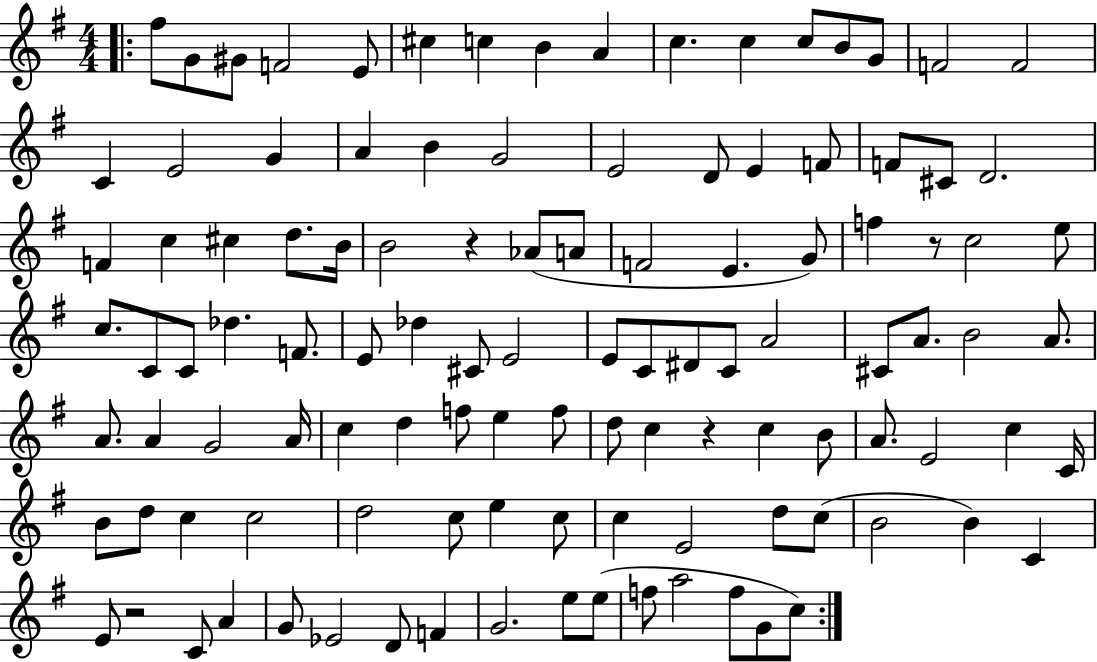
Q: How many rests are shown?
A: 4